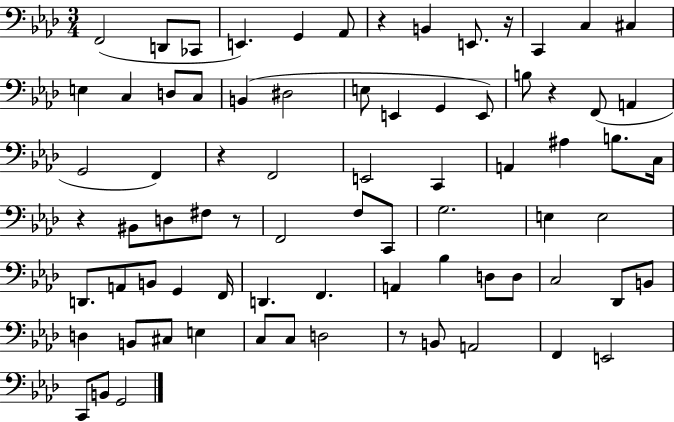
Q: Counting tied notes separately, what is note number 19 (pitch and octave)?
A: E2